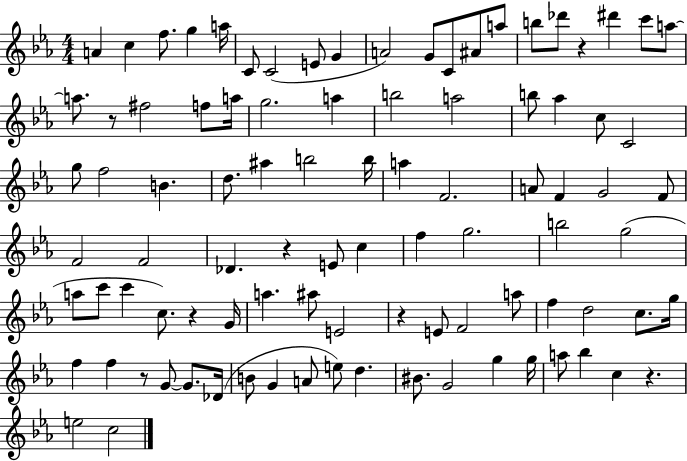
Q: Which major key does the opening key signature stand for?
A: Eb major